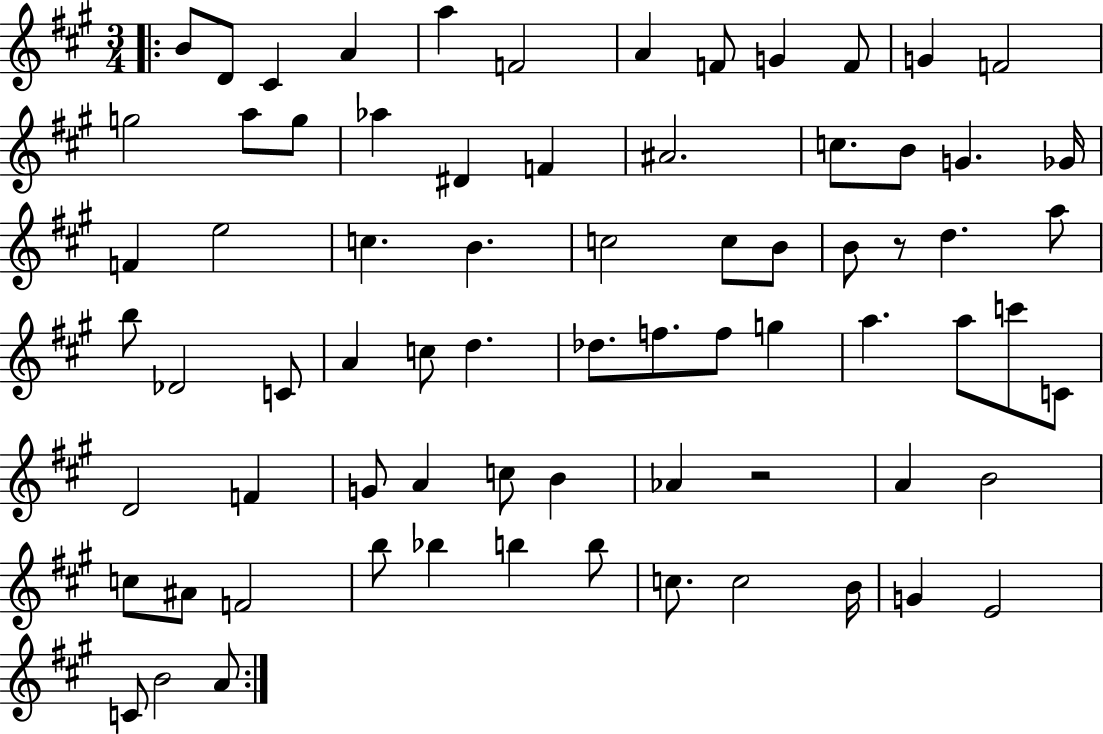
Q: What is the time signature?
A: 3/4